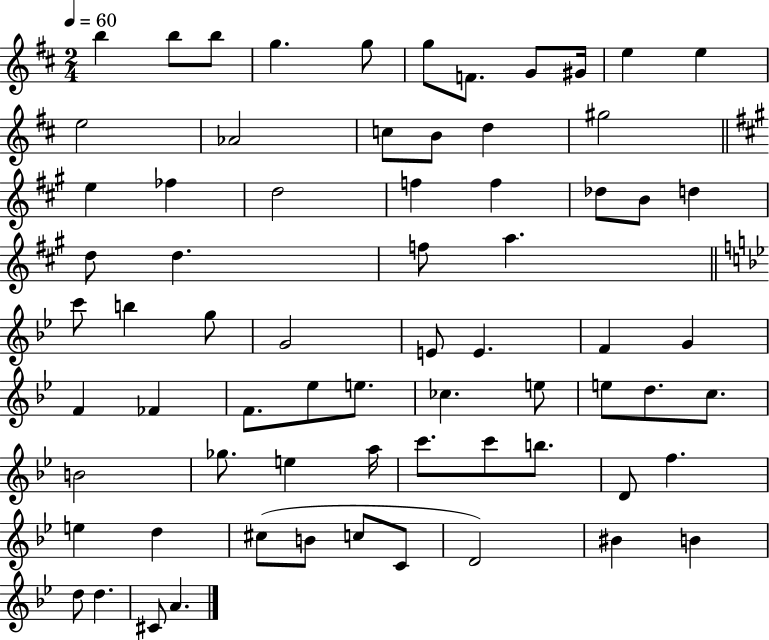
{
  \clef treble
  \numericTimeSignature
  \time 2/4
  \key d \major
  \tempo 4 = 60
  b''4 b''8 b''8 | g''4. g''8 | g''8 f'8. g'8 gis'16 | e''4 e''4 | \break e''2 | aes'2 | c''8 b'8 d''4 | gis''2 | \break \bar "||" \break \key a \major e''4 fes''4 | d''2 | f''4 f''4 | des''8 b'8 d''4 | \break d''8 d''4. | f''8 a''4. | \bar "||" \break \key bes \major c'''8 b''4 g''8 | g'2 | e'8 e'4. | f'4 g'4 | \break f'4 fes'4 | f'8. ees''8 e''8. | ces''4. e''8 | e''8 d''8. c''8. | \break b'2 | ges''8. e''4 a''16 | c'''8. c'''8 b''8. | d'8 f''4. | \break e''4 d''4 | cis''8( b'8 c''8 c'8 | d'2) | bis'4 b'4 | \break d''8 d''4. | cis'8 a'4. | \bar "|."
}